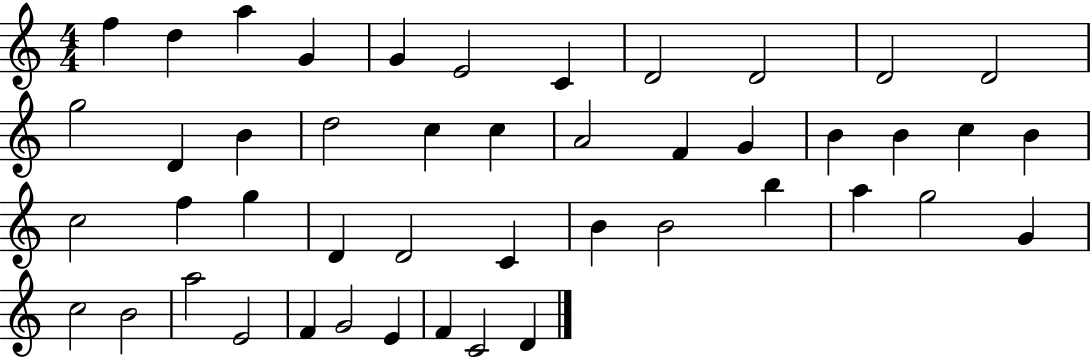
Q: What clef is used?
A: treble